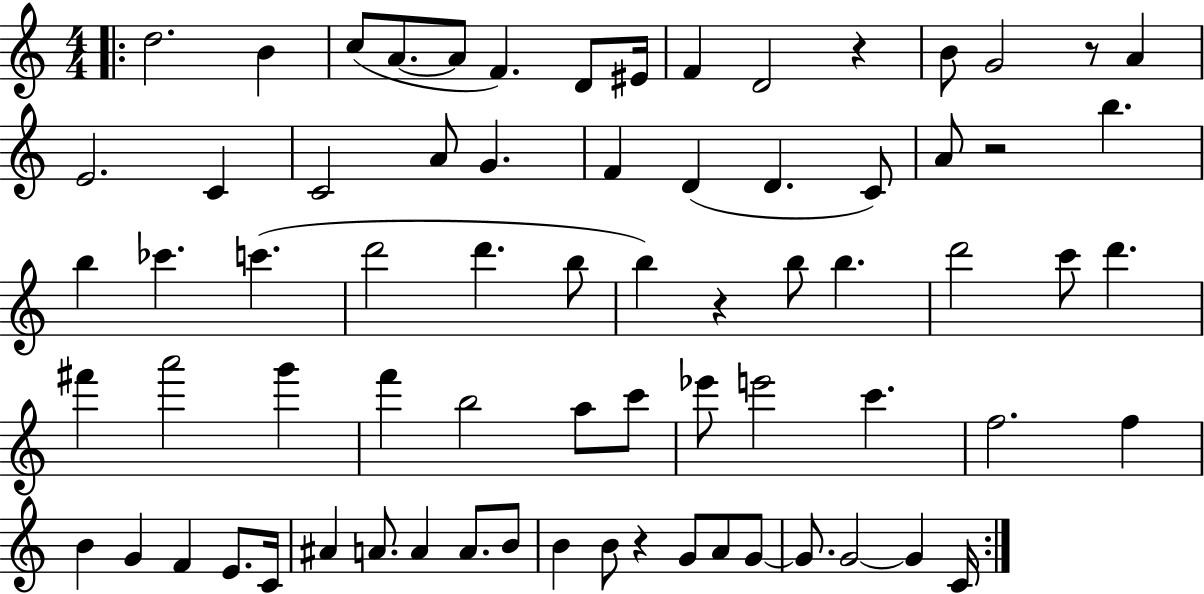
X:1
T:
M:4/4
L:1/8
K:C
|: d6 B2 | (c A3/2- A F3) D ^E/2 | F2 D4 z2 | B G4 z A2 |
E6 C2 | C4 A G3 | F2 (D2 D3 C) | A z4 b3 |
b2 _c'3 (=c'3 | d'4 d'3 b | b2) z2 b b3 | d'4 c' d'3 |
^f'2 a'4 g'2 | f'2 b4 a c' | _e' =e'4 c'3 | f6 f2 |
B2 G2 F2 E3/2 C/2 | ^A2 =A3/2 =A2 =A3/2 B | B2 B z2 G A G- | G3/2 G4- G2 C/2 :|